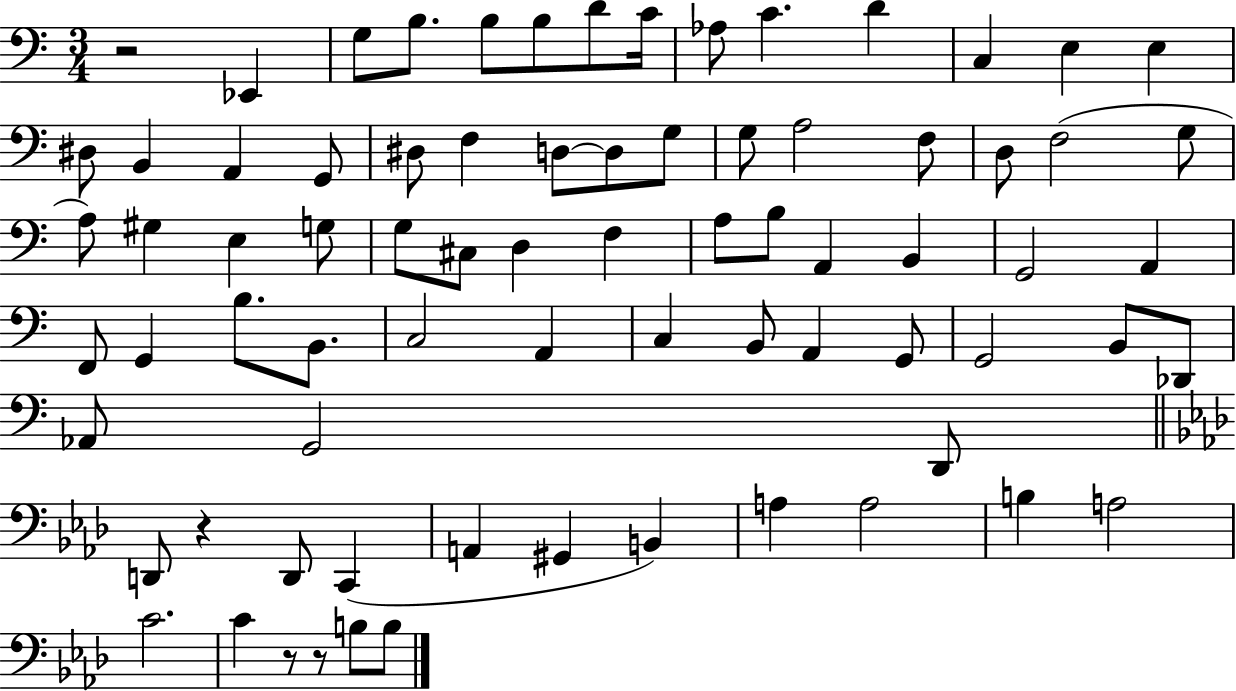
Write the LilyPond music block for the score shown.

{
  \clef bass
  \numericTimeSignature
  \time 3/4
  \key c \major
  r2 ees,4 | g8 b8. b8 b8 d'8 c'16 | aes8 c'4. d'4 | c4 e4 e4 | \break dis8 b,4 a,4 g,8 | dis8 f4 d8~ d8 g8 | g8 a2 f8 | d8 f2( g8 | \break a8) gis4 e4 g8 | g8 cis8 d4 f4 | a8 b8 a,4 b,4 | g,2 a,4 | \break f,8 g,4 b8. b,8. | c2 a,4 | c4 b,8 a,4 g,8 | g,2 b,8 des,8 | \break aes,8 g,2 d,8 | \bar "||" \break \key aes \major d,8 r4 d,8 c,4( | a,4 gis,4 b,4) | a4 a2 | b4 a2 | \break c'2. | c'4 r8 r8 b8 b8 | \bar "|."
}